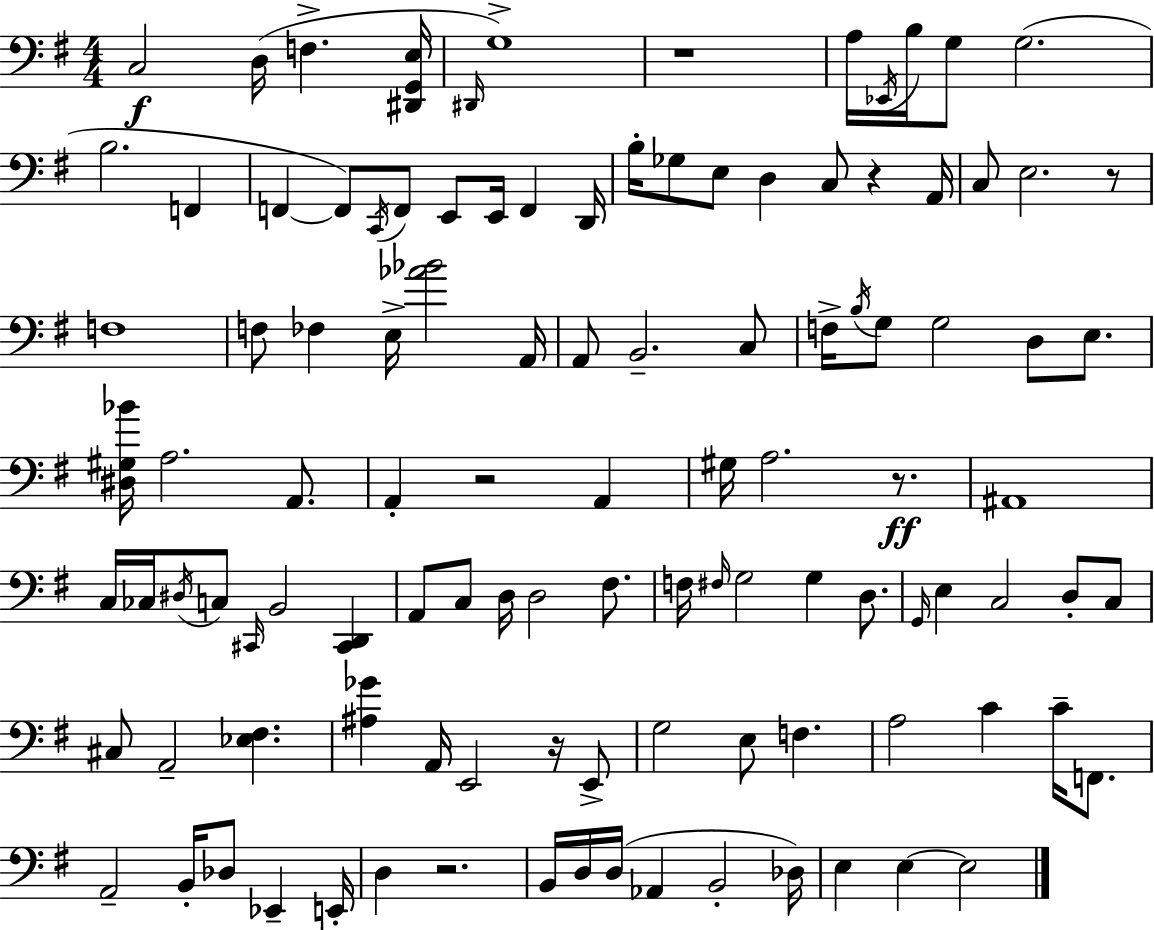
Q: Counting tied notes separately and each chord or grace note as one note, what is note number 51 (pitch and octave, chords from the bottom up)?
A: A3